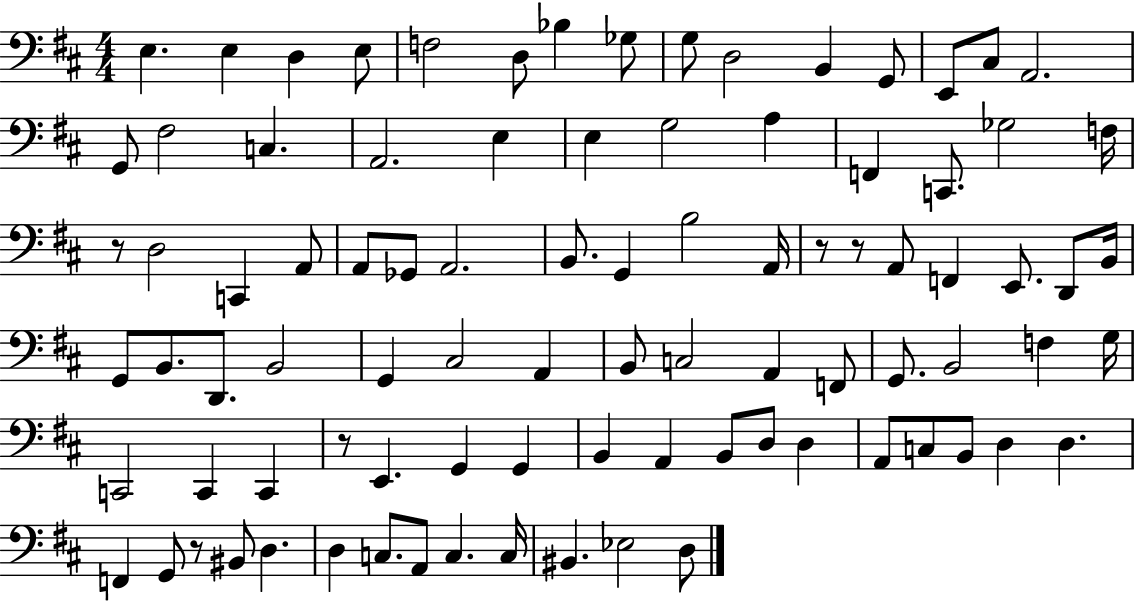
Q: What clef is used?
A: bass